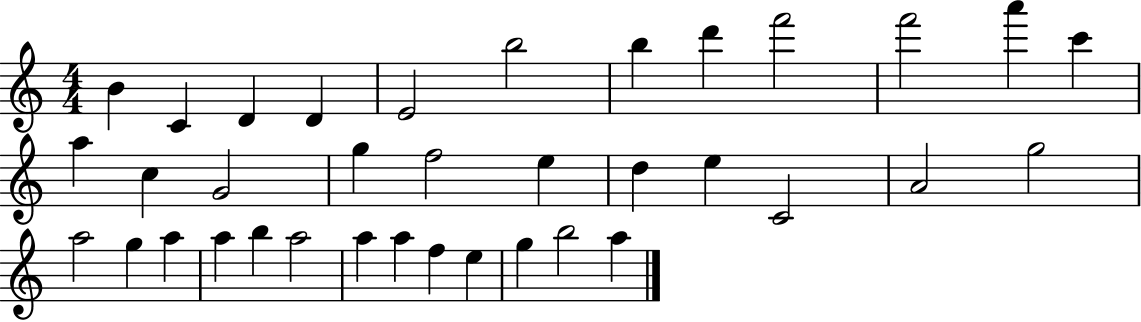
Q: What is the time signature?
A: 4/4